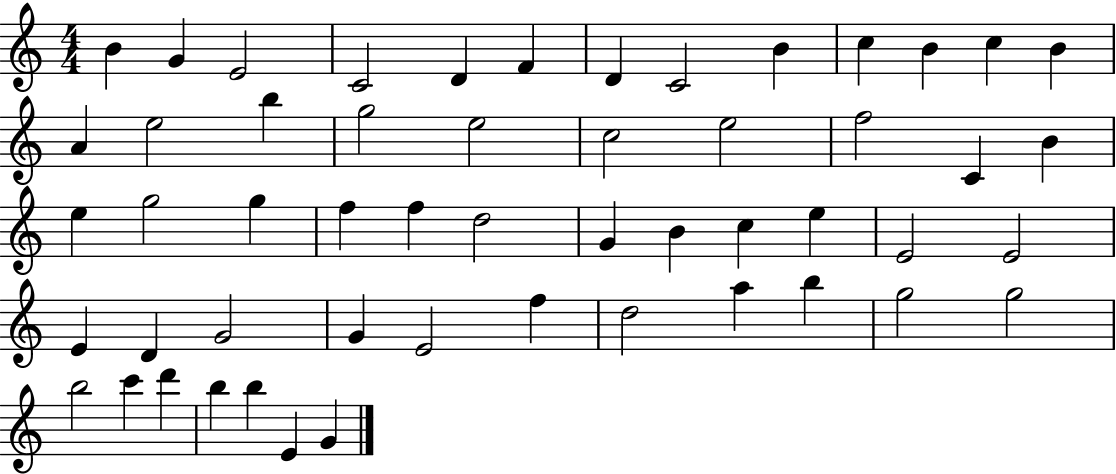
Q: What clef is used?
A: treble